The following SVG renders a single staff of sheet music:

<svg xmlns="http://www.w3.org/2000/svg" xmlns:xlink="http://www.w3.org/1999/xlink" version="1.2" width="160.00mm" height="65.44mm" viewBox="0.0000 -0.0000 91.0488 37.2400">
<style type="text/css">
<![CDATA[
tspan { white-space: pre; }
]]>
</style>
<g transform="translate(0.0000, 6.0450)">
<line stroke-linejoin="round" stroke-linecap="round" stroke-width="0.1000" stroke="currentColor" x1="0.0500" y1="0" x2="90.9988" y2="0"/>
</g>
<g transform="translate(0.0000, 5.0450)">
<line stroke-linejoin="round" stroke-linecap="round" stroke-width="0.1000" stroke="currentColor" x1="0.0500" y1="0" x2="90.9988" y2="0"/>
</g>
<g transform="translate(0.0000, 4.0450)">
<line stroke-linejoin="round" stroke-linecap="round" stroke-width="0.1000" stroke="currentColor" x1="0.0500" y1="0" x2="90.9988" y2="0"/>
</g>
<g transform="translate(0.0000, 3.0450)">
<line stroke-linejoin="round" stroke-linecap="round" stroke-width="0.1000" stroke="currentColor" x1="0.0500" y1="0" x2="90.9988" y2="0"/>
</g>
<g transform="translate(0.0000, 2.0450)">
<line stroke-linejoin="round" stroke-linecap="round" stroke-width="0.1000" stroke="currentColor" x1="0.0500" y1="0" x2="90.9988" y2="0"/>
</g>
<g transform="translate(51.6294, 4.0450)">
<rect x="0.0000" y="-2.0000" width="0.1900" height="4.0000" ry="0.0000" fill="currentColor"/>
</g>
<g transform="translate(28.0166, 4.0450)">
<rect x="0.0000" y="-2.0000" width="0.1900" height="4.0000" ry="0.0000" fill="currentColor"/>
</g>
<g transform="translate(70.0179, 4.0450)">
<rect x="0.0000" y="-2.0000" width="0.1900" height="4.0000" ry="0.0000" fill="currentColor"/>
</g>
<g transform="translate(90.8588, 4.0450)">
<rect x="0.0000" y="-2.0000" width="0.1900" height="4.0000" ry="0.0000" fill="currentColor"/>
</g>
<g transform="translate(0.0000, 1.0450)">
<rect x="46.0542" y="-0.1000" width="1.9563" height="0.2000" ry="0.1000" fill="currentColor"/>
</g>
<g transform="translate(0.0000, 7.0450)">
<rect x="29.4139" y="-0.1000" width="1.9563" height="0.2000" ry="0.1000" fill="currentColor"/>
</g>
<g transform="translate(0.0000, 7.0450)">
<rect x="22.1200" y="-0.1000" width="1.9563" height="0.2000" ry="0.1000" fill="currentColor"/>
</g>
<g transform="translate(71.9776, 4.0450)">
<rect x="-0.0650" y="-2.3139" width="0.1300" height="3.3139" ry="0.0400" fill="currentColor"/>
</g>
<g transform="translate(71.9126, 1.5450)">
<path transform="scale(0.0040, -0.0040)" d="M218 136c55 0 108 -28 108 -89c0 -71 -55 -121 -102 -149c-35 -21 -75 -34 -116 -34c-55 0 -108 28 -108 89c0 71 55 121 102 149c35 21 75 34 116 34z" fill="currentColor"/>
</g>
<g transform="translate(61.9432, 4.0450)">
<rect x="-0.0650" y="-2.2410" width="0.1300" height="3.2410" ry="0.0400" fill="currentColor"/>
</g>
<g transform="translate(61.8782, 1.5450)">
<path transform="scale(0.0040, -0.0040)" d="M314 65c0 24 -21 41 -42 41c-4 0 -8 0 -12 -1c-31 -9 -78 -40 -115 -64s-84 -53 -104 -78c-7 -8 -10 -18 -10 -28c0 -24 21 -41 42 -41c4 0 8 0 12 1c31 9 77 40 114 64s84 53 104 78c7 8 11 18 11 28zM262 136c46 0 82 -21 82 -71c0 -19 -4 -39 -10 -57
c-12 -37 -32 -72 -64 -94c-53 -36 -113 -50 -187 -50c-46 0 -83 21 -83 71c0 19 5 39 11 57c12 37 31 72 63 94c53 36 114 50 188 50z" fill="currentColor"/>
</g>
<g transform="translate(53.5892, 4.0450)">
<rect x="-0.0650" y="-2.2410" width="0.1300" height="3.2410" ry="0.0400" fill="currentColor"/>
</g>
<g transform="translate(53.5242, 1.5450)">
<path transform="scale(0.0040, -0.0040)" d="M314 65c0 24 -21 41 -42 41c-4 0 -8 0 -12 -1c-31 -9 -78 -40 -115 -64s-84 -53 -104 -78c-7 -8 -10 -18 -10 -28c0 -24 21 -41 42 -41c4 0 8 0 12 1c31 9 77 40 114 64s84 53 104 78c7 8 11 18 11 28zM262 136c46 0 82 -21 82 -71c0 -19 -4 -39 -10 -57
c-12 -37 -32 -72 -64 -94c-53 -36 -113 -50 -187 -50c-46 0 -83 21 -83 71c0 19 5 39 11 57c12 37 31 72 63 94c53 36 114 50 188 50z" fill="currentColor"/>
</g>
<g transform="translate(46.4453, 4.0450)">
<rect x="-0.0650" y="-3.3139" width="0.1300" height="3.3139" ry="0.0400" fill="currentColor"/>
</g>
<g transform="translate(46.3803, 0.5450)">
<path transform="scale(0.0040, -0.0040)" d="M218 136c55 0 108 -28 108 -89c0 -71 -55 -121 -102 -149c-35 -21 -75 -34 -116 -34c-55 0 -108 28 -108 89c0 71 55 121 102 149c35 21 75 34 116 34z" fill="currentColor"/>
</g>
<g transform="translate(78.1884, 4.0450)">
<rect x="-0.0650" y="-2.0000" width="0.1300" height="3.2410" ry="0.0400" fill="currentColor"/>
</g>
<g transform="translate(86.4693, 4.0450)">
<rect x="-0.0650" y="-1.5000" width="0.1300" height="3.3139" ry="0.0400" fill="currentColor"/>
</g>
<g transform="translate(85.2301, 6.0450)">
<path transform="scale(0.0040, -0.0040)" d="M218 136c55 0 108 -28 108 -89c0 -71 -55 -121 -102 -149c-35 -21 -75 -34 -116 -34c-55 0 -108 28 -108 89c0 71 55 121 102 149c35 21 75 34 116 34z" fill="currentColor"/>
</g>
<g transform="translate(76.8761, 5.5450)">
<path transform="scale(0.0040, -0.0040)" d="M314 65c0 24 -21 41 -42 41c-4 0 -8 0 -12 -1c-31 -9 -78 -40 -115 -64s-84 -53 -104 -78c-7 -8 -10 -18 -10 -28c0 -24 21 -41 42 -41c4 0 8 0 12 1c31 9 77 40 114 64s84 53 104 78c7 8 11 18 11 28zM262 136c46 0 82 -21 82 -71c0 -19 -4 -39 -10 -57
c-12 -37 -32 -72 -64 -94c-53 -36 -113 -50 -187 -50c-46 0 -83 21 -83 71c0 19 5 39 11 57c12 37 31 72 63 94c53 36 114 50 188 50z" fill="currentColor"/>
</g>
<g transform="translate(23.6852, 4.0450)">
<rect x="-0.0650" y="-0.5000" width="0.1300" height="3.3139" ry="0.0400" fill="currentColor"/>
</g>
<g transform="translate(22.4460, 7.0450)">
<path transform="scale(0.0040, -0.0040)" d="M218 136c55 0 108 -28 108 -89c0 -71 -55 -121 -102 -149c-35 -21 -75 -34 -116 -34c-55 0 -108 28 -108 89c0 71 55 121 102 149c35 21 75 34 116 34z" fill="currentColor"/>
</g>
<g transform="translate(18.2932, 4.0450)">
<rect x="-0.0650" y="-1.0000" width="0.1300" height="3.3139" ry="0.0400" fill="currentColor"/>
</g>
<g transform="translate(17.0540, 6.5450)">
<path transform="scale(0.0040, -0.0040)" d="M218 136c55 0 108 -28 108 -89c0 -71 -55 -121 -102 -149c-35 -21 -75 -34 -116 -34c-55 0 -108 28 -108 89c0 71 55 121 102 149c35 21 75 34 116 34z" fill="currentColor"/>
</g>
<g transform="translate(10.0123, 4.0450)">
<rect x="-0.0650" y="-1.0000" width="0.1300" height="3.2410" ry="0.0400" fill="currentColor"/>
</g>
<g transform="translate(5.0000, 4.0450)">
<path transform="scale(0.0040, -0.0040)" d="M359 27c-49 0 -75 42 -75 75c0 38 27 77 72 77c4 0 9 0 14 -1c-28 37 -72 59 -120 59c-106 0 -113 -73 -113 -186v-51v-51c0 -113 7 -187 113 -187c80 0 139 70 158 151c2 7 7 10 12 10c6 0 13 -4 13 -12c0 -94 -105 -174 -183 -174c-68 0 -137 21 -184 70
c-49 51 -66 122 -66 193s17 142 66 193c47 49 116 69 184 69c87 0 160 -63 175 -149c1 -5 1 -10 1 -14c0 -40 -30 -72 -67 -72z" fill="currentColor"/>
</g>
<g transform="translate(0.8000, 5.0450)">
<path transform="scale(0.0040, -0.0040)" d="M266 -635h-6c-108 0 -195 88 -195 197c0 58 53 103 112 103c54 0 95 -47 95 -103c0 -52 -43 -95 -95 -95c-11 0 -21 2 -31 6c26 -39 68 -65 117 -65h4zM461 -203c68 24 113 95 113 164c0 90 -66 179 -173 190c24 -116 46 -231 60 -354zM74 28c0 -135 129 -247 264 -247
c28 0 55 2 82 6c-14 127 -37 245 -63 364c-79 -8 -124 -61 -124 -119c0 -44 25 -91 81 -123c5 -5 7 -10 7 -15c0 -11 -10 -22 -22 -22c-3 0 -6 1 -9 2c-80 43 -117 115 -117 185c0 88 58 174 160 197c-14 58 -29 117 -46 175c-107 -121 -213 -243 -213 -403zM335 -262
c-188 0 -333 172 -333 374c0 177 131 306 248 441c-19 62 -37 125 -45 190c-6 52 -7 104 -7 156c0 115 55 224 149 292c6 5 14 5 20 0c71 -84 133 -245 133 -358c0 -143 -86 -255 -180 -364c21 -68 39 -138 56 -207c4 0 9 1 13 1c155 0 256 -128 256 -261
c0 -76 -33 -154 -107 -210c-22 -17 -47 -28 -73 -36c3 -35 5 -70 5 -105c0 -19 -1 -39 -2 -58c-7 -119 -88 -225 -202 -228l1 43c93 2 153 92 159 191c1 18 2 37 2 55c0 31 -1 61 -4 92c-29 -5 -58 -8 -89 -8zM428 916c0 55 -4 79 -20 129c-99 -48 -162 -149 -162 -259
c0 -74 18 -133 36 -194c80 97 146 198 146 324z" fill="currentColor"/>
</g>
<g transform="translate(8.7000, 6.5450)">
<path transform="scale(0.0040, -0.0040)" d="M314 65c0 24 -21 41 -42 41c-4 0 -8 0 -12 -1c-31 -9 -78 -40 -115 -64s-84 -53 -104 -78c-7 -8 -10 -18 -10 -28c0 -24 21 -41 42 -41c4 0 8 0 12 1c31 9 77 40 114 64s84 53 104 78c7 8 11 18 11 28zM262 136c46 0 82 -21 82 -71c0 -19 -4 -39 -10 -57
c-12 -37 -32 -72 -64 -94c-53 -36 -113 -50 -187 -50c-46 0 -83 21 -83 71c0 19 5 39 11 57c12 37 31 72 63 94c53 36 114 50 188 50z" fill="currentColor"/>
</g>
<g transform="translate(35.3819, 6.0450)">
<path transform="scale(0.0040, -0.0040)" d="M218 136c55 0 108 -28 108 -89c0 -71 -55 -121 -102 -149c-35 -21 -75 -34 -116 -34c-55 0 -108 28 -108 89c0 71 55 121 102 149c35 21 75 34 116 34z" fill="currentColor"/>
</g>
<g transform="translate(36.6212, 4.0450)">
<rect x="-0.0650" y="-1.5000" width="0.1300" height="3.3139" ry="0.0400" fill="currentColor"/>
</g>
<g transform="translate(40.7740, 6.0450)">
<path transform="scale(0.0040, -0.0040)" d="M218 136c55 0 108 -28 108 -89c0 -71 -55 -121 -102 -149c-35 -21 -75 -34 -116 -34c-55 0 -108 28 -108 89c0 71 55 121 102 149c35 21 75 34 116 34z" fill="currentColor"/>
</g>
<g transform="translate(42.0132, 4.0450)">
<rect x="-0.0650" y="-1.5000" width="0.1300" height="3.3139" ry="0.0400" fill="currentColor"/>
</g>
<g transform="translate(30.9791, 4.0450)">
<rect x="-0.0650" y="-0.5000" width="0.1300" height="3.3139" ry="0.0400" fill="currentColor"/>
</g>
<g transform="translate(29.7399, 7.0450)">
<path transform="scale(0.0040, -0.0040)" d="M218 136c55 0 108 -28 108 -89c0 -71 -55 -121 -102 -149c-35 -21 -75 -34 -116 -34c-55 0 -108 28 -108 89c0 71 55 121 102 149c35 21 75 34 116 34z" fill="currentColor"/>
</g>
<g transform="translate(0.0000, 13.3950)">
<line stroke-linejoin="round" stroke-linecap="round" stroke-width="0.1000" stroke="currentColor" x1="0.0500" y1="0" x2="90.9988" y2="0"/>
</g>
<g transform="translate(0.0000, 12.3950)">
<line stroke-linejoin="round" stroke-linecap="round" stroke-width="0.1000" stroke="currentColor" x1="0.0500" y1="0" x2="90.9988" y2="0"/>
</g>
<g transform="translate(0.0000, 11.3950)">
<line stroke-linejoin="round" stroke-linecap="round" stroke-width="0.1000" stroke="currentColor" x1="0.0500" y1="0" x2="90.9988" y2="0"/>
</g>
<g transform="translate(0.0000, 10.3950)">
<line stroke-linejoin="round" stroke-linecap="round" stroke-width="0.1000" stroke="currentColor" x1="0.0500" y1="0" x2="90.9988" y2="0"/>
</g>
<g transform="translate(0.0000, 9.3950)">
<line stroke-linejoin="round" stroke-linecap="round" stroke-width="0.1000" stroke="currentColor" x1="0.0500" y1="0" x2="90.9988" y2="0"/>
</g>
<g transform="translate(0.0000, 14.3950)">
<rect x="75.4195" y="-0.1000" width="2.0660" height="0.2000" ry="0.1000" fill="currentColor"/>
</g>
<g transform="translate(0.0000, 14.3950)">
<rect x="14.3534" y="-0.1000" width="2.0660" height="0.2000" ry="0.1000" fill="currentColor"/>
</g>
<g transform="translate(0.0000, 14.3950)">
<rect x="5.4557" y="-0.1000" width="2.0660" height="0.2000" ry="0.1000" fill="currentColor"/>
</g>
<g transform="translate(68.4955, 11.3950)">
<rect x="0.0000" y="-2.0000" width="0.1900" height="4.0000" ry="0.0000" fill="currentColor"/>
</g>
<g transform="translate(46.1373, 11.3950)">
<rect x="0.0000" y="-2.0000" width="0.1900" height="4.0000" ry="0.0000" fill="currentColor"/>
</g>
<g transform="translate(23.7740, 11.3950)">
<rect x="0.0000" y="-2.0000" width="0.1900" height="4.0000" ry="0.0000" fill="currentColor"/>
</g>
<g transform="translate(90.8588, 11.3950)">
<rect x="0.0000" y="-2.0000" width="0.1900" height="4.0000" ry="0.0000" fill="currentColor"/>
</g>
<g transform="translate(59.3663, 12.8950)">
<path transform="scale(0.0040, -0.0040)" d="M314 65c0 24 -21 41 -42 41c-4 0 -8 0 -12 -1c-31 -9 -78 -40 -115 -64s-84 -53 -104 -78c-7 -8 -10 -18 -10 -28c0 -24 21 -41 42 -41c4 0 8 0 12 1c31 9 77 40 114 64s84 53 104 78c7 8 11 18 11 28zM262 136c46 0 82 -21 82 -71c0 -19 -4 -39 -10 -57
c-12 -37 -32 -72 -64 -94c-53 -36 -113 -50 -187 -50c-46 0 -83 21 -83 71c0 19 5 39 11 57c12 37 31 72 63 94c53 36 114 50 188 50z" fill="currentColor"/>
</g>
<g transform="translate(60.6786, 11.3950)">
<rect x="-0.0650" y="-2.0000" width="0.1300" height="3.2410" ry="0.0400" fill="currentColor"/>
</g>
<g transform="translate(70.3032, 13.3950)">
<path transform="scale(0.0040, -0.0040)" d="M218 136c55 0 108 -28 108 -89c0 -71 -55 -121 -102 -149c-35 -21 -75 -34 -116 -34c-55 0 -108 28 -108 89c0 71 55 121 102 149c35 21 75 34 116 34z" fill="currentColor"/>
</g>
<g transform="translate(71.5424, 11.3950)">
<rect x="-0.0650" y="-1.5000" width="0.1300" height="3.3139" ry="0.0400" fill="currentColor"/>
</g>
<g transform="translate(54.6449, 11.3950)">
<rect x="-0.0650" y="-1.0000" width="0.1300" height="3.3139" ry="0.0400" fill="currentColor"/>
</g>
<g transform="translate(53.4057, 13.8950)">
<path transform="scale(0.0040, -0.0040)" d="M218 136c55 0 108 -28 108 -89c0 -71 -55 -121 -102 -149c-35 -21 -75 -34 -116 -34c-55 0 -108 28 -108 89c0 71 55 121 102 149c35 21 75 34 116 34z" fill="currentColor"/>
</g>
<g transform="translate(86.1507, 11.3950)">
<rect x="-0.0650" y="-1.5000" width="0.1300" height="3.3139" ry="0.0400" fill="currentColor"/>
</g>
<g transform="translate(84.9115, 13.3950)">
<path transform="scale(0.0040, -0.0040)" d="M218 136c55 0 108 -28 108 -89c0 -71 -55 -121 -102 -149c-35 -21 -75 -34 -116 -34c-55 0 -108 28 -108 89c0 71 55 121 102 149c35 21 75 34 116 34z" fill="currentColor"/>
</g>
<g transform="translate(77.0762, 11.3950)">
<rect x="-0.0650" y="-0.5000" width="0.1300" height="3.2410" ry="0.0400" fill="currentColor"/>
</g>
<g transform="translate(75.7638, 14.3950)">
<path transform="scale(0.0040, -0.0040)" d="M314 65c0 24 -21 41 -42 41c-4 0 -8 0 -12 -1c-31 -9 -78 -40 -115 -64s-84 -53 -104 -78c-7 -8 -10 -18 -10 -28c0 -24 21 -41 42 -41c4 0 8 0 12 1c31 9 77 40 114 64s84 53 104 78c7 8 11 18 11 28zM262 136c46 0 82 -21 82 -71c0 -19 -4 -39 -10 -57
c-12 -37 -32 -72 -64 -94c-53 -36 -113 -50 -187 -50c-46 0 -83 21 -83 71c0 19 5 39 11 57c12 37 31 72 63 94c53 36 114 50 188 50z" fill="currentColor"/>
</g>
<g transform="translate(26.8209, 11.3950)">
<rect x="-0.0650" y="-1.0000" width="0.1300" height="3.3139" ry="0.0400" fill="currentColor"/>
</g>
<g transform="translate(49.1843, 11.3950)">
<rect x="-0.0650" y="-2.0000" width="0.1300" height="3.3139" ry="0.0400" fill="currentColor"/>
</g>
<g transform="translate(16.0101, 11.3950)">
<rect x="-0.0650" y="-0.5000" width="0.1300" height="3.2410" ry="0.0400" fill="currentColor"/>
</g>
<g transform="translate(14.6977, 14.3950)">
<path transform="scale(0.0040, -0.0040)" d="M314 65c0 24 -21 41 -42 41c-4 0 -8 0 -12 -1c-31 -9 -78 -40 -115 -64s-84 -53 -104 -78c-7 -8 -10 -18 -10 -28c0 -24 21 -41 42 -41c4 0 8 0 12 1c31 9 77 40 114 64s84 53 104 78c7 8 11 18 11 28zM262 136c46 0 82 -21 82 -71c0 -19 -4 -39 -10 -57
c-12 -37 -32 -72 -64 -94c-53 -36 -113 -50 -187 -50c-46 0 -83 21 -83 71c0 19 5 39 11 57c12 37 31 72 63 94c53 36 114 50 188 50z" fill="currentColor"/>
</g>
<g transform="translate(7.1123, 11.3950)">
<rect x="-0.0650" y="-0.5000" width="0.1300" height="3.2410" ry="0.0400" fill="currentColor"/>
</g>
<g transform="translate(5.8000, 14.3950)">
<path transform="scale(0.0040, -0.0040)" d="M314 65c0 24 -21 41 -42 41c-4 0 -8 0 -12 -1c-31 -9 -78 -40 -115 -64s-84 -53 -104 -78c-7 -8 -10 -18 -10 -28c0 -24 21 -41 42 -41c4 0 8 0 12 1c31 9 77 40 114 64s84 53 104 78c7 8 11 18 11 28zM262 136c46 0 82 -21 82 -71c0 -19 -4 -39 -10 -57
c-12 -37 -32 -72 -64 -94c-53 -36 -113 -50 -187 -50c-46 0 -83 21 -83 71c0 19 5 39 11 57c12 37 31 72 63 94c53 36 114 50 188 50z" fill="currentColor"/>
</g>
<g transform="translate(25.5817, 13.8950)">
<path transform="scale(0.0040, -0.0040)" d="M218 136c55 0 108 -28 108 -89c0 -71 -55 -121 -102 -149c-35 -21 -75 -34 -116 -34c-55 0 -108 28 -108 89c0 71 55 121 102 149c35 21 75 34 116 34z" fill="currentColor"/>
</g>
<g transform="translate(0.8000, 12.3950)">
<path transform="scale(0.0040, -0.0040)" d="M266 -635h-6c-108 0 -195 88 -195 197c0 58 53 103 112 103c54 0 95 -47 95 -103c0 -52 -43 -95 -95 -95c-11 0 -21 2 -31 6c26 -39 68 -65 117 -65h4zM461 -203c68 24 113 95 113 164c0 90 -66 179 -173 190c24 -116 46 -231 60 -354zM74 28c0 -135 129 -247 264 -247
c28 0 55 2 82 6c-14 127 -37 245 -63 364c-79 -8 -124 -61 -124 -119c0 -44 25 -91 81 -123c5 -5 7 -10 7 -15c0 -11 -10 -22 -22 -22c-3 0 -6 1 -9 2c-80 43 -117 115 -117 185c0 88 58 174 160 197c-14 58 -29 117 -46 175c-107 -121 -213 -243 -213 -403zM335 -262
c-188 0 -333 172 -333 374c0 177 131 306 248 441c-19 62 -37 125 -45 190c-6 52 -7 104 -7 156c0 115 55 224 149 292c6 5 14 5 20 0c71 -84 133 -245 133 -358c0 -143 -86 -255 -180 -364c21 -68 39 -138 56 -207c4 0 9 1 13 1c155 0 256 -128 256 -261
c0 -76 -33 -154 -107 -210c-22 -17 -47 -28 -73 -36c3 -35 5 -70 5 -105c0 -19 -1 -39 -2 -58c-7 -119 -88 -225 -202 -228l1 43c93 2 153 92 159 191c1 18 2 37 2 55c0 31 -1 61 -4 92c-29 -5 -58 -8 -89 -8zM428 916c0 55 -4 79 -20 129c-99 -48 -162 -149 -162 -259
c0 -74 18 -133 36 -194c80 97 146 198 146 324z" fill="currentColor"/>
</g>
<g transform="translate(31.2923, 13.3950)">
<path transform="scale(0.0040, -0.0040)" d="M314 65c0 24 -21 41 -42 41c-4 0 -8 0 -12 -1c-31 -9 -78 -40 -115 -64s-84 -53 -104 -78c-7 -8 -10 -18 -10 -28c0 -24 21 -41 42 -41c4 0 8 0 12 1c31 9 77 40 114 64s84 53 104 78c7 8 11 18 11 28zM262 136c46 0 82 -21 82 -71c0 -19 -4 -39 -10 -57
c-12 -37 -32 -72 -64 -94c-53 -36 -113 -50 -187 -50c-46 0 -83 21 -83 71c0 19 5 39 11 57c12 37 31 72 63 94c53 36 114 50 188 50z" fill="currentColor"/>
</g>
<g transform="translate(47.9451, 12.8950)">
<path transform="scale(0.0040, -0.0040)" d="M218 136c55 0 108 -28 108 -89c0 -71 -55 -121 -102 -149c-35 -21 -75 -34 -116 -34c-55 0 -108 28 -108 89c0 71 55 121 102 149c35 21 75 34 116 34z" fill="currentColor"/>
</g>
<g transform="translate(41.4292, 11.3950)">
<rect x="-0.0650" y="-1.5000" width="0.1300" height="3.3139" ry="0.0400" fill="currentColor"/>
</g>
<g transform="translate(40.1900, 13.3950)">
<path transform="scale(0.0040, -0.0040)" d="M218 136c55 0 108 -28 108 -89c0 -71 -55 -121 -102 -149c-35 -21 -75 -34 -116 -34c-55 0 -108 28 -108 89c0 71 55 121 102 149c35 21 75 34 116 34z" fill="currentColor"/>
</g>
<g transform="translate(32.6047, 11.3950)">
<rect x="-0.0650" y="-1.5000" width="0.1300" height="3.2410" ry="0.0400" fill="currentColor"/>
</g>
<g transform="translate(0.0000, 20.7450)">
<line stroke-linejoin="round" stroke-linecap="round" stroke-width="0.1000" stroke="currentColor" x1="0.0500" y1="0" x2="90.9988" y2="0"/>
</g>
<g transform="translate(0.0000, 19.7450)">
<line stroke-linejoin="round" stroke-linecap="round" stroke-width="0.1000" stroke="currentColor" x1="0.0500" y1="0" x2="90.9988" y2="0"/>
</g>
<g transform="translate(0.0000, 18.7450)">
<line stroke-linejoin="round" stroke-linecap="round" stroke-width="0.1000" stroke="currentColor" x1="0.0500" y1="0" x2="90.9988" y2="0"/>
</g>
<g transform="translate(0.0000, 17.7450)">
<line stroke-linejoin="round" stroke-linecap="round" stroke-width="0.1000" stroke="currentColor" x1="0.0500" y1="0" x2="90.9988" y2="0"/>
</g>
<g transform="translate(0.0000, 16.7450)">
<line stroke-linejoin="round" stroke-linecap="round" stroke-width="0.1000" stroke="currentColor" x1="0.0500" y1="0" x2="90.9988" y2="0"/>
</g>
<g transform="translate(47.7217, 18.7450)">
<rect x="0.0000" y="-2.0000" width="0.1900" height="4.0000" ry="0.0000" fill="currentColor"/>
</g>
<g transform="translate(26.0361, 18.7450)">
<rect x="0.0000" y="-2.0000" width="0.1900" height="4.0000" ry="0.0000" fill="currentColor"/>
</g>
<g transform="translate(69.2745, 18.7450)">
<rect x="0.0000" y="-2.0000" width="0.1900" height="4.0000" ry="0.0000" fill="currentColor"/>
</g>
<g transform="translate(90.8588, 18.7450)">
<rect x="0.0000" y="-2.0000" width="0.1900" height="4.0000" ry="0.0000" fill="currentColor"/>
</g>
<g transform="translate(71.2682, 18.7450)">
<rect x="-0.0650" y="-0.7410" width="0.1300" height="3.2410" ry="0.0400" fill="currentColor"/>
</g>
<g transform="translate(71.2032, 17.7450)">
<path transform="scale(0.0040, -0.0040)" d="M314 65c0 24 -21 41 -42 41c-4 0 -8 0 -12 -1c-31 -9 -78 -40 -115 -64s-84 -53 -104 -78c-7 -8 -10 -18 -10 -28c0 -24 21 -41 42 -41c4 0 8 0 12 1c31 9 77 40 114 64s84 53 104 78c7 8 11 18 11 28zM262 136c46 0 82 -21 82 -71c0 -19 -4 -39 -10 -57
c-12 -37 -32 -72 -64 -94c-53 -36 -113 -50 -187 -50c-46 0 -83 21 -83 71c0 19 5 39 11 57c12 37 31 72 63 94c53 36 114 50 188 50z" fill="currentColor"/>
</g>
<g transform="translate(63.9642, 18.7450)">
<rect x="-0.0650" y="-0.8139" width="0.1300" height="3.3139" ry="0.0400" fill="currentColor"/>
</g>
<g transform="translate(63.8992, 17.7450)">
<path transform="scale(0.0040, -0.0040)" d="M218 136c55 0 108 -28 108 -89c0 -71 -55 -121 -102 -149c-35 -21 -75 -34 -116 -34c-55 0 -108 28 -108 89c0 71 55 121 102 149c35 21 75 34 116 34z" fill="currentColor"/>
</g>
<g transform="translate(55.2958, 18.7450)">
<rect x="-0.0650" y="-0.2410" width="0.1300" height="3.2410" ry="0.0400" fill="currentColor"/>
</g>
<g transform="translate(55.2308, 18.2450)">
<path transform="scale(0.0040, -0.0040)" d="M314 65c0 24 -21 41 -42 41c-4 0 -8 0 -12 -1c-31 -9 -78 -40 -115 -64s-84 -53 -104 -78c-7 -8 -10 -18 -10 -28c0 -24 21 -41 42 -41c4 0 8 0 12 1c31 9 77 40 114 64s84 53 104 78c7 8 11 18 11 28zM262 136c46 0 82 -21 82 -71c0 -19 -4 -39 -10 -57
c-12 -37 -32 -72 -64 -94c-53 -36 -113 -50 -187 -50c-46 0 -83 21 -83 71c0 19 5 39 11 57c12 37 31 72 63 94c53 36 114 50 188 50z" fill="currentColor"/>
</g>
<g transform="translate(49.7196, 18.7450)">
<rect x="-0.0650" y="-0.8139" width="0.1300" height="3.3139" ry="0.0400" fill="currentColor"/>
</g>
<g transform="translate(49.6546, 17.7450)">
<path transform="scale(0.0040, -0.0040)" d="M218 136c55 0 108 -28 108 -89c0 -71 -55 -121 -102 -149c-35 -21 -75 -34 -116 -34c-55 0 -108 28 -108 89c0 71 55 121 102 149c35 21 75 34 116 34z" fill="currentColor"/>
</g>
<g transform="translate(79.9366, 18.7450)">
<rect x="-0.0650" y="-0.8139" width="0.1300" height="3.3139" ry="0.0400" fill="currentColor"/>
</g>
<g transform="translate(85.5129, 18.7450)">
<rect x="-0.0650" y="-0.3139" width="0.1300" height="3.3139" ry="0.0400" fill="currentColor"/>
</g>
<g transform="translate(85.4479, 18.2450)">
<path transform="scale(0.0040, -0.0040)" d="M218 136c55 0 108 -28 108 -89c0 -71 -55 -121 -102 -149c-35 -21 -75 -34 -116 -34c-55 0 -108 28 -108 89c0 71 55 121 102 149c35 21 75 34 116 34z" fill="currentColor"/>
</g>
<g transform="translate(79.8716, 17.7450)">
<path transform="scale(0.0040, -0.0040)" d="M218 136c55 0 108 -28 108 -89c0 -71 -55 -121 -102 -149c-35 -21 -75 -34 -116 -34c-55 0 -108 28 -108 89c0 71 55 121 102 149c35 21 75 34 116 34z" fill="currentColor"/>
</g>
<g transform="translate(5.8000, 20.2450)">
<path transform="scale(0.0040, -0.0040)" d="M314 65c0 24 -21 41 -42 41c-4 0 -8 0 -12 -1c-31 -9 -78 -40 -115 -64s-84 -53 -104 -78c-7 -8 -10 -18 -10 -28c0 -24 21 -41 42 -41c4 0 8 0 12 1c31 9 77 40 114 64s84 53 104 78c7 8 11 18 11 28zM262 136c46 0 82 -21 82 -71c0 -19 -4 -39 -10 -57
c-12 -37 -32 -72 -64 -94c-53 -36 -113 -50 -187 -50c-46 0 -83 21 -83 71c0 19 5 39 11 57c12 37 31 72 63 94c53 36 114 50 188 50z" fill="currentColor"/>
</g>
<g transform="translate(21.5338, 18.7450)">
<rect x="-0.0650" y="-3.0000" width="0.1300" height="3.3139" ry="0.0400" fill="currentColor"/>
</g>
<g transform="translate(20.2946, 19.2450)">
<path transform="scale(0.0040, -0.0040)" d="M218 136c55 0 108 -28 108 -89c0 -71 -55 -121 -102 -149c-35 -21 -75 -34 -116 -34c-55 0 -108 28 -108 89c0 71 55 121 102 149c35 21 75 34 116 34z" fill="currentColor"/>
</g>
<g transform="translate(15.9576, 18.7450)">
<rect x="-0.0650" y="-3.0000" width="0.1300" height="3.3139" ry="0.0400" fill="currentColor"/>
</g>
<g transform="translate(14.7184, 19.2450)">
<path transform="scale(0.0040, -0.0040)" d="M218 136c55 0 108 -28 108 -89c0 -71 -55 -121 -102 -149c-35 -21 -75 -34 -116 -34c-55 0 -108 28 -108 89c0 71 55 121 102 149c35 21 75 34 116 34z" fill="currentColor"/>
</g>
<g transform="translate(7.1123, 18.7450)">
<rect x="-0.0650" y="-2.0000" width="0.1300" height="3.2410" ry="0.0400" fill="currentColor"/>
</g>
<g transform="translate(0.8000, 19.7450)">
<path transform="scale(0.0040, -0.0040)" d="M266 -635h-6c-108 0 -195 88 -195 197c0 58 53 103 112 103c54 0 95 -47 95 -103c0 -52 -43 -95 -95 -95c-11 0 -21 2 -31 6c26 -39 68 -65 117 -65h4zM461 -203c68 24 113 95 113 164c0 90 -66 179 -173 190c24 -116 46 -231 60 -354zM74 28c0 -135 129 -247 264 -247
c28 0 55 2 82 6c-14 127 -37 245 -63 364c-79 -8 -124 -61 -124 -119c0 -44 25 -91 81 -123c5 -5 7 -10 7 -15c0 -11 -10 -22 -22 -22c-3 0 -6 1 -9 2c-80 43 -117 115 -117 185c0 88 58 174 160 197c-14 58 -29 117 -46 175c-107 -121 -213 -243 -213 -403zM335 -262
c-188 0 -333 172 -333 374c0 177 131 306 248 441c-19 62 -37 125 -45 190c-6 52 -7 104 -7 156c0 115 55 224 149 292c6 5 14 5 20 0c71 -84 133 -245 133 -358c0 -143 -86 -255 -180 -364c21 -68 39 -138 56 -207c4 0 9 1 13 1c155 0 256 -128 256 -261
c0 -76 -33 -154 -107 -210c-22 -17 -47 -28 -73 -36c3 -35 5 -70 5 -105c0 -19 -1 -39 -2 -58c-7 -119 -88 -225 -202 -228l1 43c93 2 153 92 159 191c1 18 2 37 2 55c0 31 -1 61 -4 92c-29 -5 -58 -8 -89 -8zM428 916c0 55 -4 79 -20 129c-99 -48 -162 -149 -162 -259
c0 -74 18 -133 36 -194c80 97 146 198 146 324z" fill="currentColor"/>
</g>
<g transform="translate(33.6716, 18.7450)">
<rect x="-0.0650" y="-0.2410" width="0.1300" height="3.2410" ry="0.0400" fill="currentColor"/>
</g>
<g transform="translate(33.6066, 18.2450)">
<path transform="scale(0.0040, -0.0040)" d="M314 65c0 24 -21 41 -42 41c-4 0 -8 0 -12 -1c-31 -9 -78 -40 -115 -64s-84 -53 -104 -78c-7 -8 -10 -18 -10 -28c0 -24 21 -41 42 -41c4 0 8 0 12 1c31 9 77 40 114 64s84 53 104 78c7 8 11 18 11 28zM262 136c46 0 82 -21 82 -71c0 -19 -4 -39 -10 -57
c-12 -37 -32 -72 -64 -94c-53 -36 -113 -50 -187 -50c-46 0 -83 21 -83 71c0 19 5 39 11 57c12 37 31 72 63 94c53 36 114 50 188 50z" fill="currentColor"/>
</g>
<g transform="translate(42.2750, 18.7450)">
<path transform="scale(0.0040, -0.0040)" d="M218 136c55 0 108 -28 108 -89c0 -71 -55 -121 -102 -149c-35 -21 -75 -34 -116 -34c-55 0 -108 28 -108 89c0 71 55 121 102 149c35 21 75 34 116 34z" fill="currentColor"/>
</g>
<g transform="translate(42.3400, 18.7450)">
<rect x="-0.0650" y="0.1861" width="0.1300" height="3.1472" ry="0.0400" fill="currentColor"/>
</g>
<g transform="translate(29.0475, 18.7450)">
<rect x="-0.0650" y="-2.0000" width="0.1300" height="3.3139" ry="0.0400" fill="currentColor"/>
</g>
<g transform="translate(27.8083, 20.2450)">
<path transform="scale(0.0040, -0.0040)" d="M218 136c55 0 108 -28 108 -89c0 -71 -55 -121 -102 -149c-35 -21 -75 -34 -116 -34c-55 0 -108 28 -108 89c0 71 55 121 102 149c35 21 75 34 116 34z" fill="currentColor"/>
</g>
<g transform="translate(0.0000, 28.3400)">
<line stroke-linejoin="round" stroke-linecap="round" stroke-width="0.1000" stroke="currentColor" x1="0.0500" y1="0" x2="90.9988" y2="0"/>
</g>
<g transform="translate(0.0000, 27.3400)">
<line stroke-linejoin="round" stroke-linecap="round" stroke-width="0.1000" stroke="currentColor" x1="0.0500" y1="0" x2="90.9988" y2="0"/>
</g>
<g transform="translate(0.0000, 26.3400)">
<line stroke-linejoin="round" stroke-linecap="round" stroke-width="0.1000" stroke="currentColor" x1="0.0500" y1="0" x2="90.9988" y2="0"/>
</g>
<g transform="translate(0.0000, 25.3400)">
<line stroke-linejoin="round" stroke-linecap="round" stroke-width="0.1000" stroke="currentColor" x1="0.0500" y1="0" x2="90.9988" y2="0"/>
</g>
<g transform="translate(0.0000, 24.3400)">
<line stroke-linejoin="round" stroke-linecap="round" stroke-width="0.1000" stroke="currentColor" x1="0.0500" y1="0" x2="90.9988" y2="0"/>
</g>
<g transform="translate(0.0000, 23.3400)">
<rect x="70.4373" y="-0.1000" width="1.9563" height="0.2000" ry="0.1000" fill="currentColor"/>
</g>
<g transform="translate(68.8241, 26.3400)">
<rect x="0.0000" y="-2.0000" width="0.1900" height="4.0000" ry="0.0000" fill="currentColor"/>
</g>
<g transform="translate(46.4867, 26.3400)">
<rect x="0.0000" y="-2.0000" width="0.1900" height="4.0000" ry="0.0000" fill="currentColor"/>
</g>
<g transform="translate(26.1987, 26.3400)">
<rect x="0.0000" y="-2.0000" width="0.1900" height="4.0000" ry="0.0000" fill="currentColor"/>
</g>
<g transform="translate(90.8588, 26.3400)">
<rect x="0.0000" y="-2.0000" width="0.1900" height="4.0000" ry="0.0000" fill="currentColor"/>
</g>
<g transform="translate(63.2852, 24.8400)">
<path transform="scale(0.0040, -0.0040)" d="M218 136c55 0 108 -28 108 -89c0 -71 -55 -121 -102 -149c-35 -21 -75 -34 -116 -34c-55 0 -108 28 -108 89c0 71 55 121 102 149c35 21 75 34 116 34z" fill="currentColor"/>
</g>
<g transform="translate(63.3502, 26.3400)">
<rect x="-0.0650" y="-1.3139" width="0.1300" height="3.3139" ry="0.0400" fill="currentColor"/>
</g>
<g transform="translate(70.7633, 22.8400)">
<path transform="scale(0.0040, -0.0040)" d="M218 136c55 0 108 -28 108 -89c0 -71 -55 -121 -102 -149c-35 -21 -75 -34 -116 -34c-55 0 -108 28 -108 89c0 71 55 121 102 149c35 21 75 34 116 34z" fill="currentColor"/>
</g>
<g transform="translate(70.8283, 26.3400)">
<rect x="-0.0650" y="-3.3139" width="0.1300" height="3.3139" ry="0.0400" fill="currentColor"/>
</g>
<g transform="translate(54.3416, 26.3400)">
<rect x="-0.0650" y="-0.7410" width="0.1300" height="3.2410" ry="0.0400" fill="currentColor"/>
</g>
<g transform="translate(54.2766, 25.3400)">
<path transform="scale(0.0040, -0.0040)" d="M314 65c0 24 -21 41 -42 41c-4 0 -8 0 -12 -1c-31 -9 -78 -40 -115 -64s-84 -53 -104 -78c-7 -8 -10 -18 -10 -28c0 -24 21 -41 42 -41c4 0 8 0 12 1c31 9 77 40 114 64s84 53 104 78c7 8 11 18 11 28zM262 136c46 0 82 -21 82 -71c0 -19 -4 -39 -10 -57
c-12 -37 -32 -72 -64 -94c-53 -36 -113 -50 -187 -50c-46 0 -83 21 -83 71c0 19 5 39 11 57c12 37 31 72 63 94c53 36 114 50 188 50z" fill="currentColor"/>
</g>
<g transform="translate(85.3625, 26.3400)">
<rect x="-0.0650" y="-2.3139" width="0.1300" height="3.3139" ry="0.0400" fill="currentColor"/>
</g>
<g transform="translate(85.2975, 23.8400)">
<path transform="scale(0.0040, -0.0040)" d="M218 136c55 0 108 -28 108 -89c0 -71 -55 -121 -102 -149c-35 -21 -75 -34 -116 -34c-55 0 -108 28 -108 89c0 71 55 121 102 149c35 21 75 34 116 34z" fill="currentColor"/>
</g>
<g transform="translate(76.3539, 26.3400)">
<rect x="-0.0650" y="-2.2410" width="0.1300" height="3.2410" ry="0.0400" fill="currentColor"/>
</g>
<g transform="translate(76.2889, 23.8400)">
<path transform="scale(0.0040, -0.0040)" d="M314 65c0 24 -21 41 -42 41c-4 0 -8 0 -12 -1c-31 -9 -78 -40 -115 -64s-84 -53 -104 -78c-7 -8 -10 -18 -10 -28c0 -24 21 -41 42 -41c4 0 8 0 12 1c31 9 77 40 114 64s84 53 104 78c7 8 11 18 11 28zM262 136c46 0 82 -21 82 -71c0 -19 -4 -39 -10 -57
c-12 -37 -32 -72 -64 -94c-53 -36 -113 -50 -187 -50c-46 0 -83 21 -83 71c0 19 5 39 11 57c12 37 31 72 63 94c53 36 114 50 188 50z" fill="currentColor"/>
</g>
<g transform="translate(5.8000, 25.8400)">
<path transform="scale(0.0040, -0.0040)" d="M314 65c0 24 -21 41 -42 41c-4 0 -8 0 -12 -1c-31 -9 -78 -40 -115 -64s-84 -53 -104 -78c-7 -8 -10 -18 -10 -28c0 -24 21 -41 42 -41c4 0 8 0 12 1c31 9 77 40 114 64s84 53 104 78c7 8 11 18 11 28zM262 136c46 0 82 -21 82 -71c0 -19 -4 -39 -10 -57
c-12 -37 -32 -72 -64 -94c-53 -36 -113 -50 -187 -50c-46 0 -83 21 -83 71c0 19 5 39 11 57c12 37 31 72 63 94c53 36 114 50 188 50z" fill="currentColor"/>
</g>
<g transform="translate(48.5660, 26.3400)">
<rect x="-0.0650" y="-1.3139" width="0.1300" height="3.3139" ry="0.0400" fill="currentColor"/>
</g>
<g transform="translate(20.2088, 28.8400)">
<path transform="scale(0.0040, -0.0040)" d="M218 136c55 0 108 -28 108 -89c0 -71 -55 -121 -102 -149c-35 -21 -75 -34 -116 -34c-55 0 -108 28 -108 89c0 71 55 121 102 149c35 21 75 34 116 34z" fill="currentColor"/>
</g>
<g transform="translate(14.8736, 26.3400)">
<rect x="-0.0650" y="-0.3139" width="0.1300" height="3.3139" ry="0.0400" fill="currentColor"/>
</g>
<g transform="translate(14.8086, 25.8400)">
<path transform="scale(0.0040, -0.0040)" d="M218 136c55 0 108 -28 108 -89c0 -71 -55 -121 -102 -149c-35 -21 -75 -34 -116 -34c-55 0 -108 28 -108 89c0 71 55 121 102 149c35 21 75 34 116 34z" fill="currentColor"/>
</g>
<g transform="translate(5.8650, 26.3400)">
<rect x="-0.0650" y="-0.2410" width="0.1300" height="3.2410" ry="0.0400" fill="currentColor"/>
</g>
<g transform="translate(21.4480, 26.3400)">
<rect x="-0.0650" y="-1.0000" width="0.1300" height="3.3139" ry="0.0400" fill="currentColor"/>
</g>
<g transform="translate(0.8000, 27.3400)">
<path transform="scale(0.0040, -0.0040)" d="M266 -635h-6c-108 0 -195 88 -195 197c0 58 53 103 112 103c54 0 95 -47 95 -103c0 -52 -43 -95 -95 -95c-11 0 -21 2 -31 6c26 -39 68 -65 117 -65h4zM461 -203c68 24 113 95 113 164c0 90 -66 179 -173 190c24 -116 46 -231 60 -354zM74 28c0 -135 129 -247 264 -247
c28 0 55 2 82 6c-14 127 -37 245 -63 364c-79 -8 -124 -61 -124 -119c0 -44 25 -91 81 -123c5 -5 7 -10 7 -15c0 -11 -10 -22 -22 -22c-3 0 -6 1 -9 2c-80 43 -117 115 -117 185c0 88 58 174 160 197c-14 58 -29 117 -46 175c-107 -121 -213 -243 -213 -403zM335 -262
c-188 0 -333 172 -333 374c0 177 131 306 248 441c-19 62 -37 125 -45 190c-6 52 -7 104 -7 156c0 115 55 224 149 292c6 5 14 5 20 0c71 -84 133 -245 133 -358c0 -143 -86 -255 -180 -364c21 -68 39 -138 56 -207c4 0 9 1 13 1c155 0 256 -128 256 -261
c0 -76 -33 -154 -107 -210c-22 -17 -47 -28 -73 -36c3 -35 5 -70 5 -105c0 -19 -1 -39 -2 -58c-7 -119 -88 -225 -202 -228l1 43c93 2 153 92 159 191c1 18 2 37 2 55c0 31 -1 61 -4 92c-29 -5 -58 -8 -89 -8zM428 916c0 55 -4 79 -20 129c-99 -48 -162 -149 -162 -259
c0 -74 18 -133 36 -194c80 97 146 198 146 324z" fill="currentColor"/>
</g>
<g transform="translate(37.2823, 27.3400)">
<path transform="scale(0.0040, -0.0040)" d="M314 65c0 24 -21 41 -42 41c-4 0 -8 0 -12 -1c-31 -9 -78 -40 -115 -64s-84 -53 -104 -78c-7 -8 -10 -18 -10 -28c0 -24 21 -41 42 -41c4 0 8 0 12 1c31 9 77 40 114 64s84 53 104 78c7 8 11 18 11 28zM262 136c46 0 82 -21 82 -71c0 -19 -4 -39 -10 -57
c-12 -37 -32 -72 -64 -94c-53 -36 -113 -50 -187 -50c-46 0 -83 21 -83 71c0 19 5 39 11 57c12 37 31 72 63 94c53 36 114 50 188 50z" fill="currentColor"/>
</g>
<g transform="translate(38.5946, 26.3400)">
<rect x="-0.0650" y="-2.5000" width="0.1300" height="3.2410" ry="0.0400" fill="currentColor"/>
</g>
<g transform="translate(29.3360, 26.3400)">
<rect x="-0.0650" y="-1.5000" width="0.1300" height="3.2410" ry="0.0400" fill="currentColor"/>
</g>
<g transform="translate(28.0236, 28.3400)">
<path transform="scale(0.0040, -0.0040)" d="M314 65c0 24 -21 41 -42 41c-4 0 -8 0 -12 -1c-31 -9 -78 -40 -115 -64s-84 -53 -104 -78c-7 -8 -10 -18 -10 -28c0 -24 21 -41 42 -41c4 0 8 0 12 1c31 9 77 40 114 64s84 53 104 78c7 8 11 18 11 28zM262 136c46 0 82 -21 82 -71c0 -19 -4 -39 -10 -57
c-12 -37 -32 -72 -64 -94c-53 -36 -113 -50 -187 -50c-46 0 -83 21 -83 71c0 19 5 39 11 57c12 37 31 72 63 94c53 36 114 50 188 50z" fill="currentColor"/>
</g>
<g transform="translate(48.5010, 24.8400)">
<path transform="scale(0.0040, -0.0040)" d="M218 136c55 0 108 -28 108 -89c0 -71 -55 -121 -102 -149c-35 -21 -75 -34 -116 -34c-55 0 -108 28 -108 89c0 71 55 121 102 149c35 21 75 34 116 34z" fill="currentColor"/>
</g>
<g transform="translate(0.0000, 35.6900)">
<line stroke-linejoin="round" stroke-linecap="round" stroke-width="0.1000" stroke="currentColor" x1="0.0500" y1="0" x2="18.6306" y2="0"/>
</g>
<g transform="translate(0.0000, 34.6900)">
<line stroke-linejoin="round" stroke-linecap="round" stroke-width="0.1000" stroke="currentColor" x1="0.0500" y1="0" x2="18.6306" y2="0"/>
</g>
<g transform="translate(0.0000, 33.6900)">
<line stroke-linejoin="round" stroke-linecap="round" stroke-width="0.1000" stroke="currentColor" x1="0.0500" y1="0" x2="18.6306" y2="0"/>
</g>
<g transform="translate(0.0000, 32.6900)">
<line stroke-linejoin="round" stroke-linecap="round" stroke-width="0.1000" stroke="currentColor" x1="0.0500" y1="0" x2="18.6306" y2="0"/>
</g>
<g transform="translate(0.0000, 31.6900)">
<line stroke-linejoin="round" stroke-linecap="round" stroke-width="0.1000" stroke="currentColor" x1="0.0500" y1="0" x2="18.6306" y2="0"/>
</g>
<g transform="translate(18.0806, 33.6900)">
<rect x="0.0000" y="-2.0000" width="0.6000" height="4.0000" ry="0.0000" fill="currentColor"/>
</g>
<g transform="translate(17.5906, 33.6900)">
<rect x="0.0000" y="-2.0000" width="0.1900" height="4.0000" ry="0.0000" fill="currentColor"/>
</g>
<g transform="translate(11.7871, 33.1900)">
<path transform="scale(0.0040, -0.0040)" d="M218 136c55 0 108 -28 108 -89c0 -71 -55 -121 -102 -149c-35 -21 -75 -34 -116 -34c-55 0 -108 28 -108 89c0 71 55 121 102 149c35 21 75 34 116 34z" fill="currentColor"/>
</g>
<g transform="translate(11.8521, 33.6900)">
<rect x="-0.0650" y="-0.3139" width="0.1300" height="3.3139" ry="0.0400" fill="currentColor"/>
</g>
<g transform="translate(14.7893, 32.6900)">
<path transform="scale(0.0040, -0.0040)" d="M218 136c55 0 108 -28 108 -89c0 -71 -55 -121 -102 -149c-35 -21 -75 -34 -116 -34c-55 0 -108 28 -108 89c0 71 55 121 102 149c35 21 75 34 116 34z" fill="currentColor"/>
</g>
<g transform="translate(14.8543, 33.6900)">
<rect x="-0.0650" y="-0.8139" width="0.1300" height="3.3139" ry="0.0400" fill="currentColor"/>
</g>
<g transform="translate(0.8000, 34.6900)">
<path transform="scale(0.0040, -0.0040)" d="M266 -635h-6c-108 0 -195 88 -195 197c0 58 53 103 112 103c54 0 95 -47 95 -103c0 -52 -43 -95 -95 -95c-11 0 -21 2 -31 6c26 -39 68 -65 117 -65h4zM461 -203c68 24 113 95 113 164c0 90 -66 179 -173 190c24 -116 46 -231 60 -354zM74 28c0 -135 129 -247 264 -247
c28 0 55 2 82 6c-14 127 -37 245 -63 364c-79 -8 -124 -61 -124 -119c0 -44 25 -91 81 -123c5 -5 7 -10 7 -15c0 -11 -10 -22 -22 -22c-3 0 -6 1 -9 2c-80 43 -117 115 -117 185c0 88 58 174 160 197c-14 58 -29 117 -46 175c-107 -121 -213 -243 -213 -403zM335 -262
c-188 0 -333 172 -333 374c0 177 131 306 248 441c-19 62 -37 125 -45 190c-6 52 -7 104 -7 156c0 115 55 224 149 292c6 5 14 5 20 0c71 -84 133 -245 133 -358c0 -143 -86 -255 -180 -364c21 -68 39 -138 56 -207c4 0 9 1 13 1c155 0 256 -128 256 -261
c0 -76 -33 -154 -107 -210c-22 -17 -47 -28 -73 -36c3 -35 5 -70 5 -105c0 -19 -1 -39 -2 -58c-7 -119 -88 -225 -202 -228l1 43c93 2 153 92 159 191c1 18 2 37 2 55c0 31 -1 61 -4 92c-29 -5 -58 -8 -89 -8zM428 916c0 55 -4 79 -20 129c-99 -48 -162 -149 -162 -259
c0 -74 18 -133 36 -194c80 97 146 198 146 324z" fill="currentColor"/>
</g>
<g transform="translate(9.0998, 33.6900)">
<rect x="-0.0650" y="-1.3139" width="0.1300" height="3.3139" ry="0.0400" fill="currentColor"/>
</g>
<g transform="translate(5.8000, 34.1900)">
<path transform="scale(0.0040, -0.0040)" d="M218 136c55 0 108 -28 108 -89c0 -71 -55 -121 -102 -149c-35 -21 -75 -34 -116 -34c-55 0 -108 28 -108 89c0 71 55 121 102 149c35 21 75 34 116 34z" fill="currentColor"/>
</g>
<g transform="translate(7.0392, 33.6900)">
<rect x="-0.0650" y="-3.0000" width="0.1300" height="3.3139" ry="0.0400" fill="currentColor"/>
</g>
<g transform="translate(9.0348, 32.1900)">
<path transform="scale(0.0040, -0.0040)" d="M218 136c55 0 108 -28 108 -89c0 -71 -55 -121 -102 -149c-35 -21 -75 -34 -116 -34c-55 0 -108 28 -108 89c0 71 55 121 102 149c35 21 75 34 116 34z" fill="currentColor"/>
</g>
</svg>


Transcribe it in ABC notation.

X:1
T:
M:C
L:1/8
K:C
D4 D2 C2 | C2 E2 E2 b2 | g4 g4 | g2 F4 E2 |
C4 C4 | D2 E4 E2 | F2 D2 F4 | E2 C4 E2 |
F4 A2 A2 | F2 c4 B2 | d2 c4 d2 | d4 d2 c2 |
c4 c2 D2 | E4 G4 | e2 d4 e2 | b2 g4 g2 |
A2 e2 c2 d2 |]